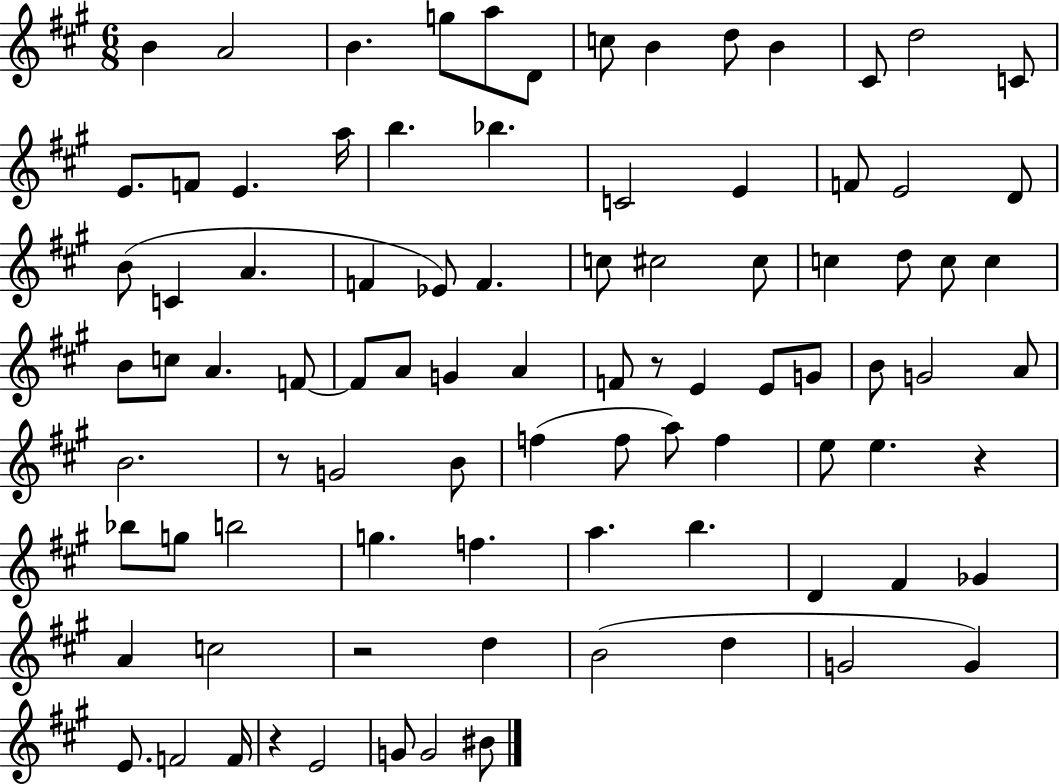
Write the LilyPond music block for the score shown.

{
  \clef treble
  \numericTimeSignature
  \time 6/8
  \key a \major
  b'4 a'2 | b'4. g''8 a''8 d'8 | c''8 b'4 d''8 b'4 | cis'8 d''2 c'8 | \break e'8. f'8 e'4. a''16 | b''4. bes''4. | c'2 e'4 | f'8 e'2 d'8 | \break b'8( c'4 a'4. | f'4 ees'8) f'4. | c''8 cis''2 cis''8 | c''4 d''8 c''8 c''4 | \break b'8 c''8 a'4. f'8~ | f'8 a'8 g'4 a'4 | f'8 r8 e'4 e'8 g'8 | b'8 g'2 a'8 | \break b'2. | r8 g'2 b'8 | f''4( f''8 a''8) f''4 | e''8 e''4. r4 | \break bes''8 g''8 b''2 | g''4. f''4. | a''4. b''4. | d'4 fis'4 ges'4 | \break a'4 c''2 | r2 d''4 | b'2( d''4 | g'2 g'4) | \break e'8. f'2 f'16 | r4 e'2 | g'8 g'2 bis'8 | \bar "|."
}